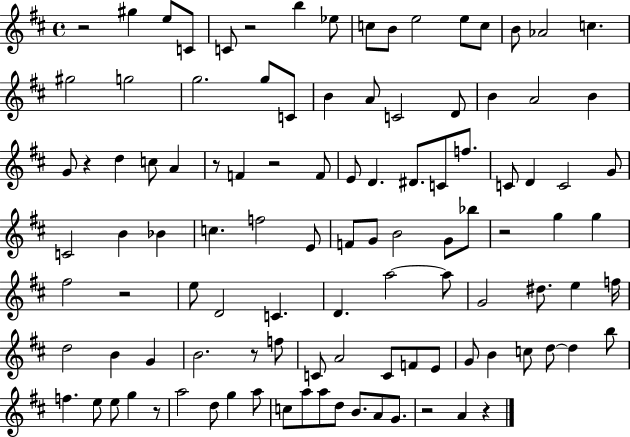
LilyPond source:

{
  \clef treble
  \time 4/4
  \defaultTimeSignature
  \key d \major
  r2 gis''4 e''8 c'8 | c'8 r2 b''4 ees''8 | c''8 b'8 e''2 e''8 c''8 | b'8 aes'2 c''4. | \break gis''2 g''2 | g''2. g''8 c'8 | b'4 a'8 c'2 d'8 | b'4 a'2 b'4 | \break g'8 r4 d''4 c''8 a'4 | r8 f'4 r2 f'8 | e'8 d'4. dis'8. c'8 f''8. | c'8 d'4 c'2 g'8 | \break c'2 b'4 bes'4 | c''4. f''2 e'8 | f'8 g'8 b'2 g'8 bes''8 | r2 g''4 g''4 | \break fis''2 r2 | e''8 d'2 c'4. | d'4. a''2~ a''8 | g'2 dis''8. e''4 f''16 | \break d''2 b'4 g'4 | b'2. r8 f''8 | c'8 a'2 c'8 f'8 e'8 | g'8 b'4 c''8 d''8~ d''4 b''8 | \break f''4. e''8 e''8 g''4 r8 | a''2 d''8 g''4 a''8 | c''8 a''8 a''8 d''8 b'8. a'8 g'8. | r2 a'4 r4 | \break \bar "|."
}